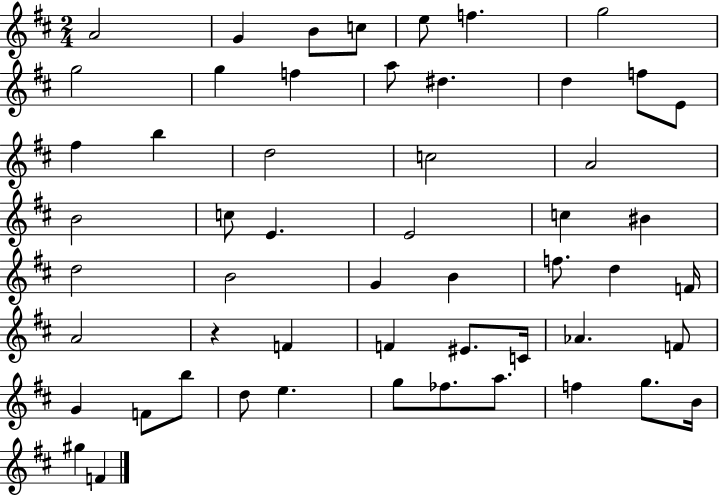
{
  \clef treble
  \numericTimeSignature
  \time 2/4
  \key d \major
  a'2 | g'4 b'8 c''8 | e''8 f''4. | g''2 | \break g''2 | g''4 f''4 | a''8 dis''4. | d''4 f''8 e'8 | \break fis''4 b''4 | d''2 | c''2 | a'2 | \break b'2 | c''8 e'4. | e'2 | c''4 bis'4 | \break d''2 | b'2 | g'4 b'4 | f''8. d''4 f'16 | \break a'2 | r4 f'4 | f'4 eis'8. c'16 | aes'4. f'8 | \break g'4 f'8 b''8 | d''8 e''4. | g''8 fes''8. a''8. | f''4 g''8. b'16 | \break gis''4 f'4 | \bar "|."
}